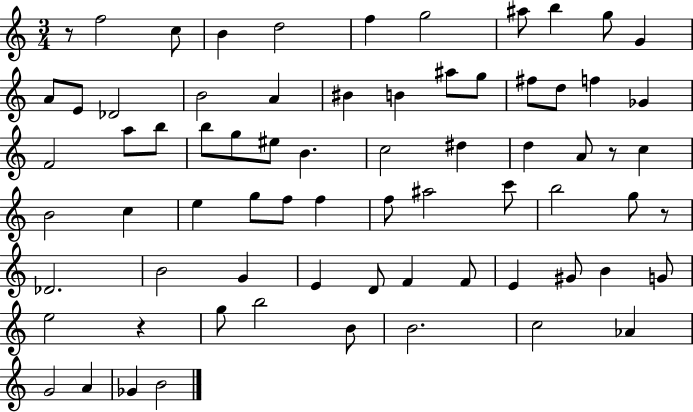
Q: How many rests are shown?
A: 4